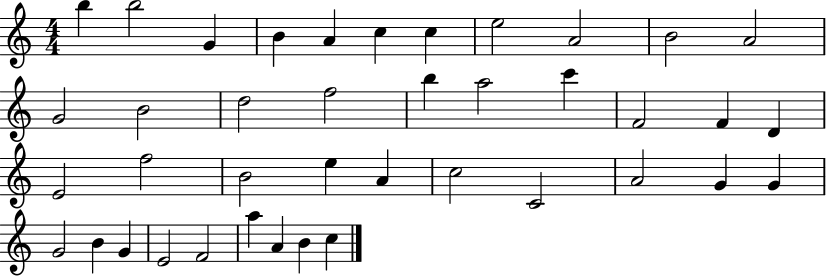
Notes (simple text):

B5/q B5/h G4/q B4/q A4/q C5/q C5/q E5/h A4/h B4/h A4/h G4/h B4/h D5/h F5/h B5/q A5/h C6/q F4/h F4/q D4/q E4/h F5/h B4/h E5/q A4/q C5/h C4/h A4/h G4/q G4/q G4/h B4/q G4/q E4/h F4/h A5/q A4/q B4/q C5/q